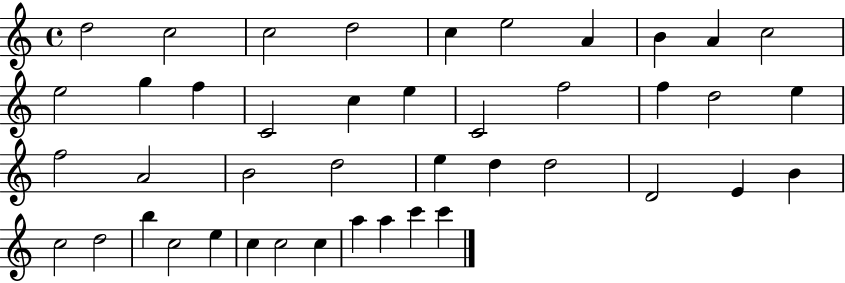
D5/h C5/h C5/h D5/h C5/q E5/h A4/q B4/q A4/q C5/h E5/h G5/q F5/q C4/h C5/q E5/q C4/h F5/h F5/q D5/h E5/q F5/h A4/h B4/h D5/h E5/q D5/q D5/h D4/h E4/q B4/q C5/h D5/h B5/q C5/h E5/q C5/q C5/h C5/q A5/q A5/q C6/q C6/q